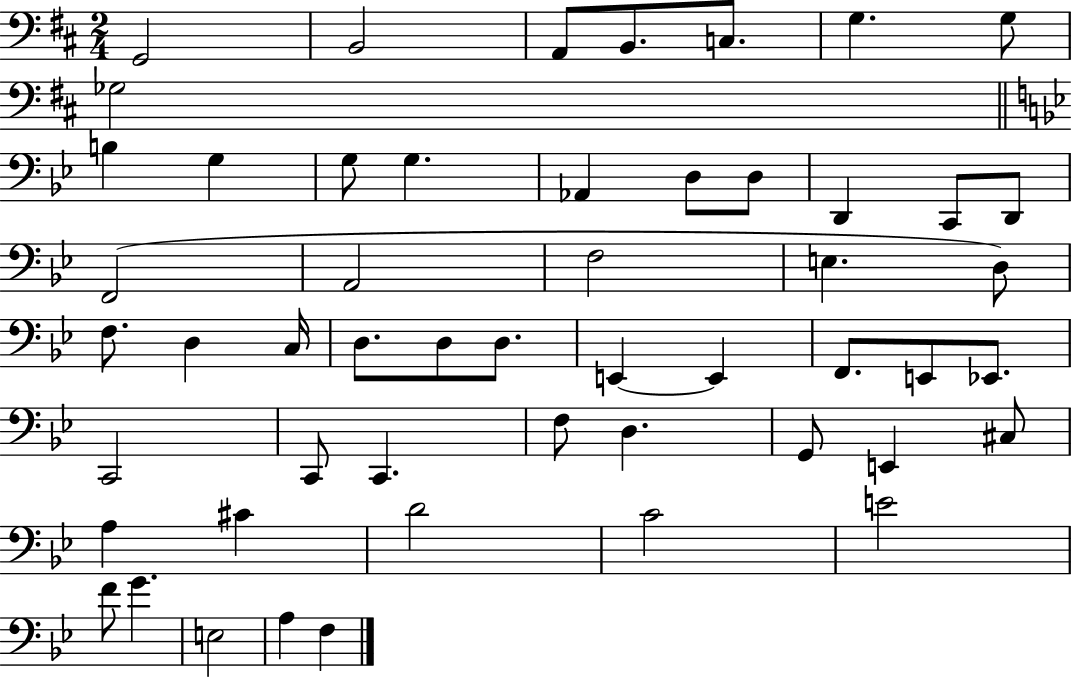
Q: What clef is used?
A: bass